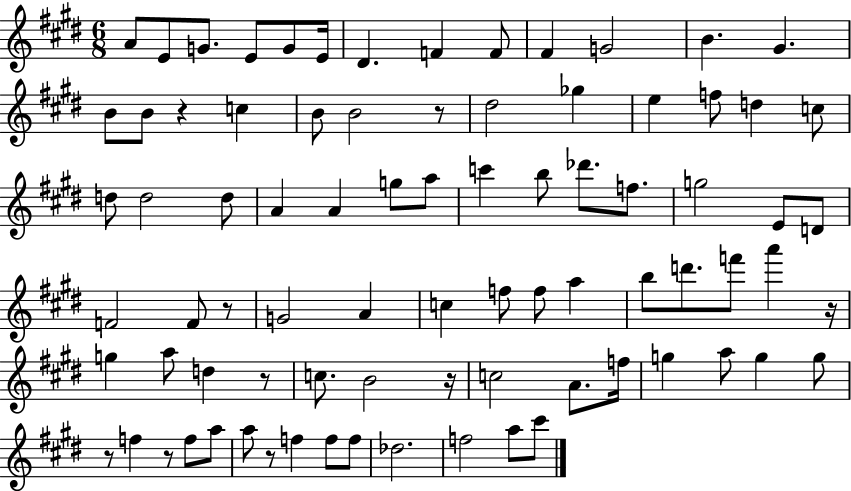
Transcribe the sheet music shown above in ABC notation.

X:1
T:
M:6/8
L:1/8
K:E
A E =G3/2 E =G E/2 | D3 =F2 =F | F2 =G4 | B3 G3 |
B B z2 =c2 | B B4 z | d4 _g2 | e2 =f =d2 =c |
=d =d4 =d | A2 A2 =g a | =c'2 b _d'3/2 =f3/2 | =g4 E =D |
=F4 =F z | =G4 A2 | =c2 =f =f a2 | b =d'3/2 =f' a'2 z/2 |
=g2 a =d2 z | =c3/2 B4 z/2 | =c4 A3/2 =f/2 | =g2 a =g2 =g |
z =f2 z =f a | a z =f2 =f =f | _d6 | =f4 a c' |]